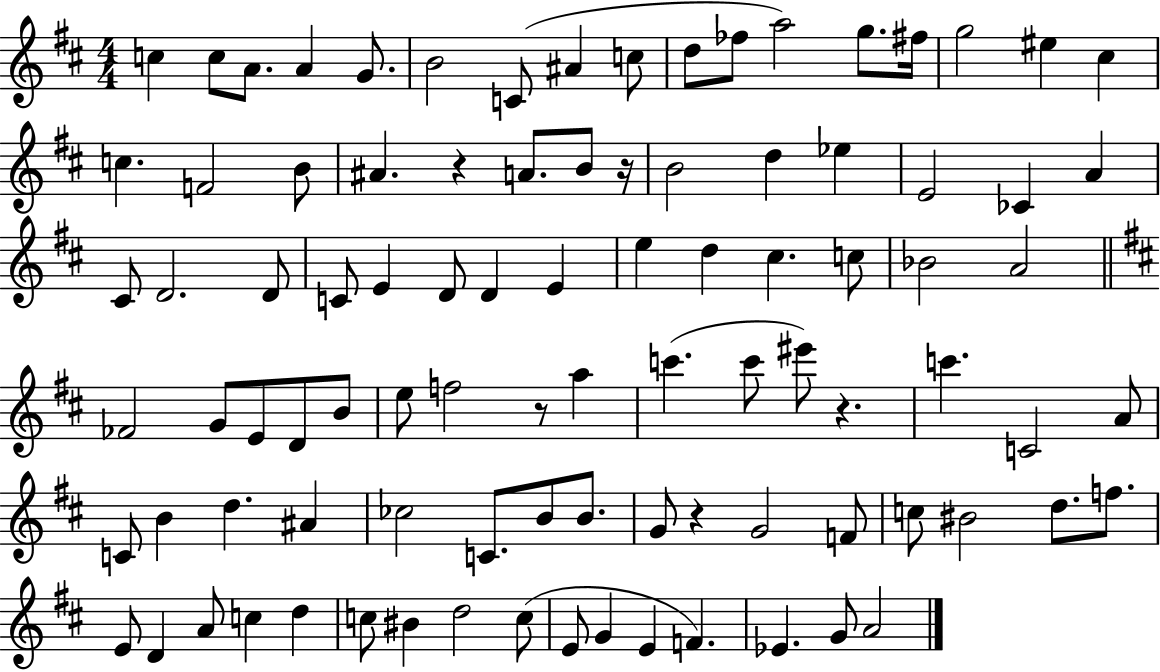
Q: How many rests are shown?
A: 5